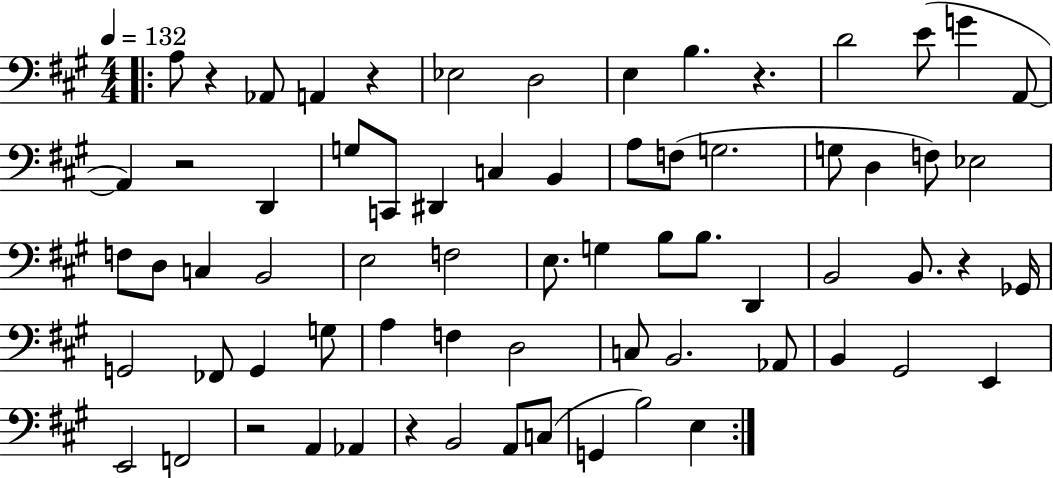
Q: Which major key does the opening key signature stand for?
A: A major